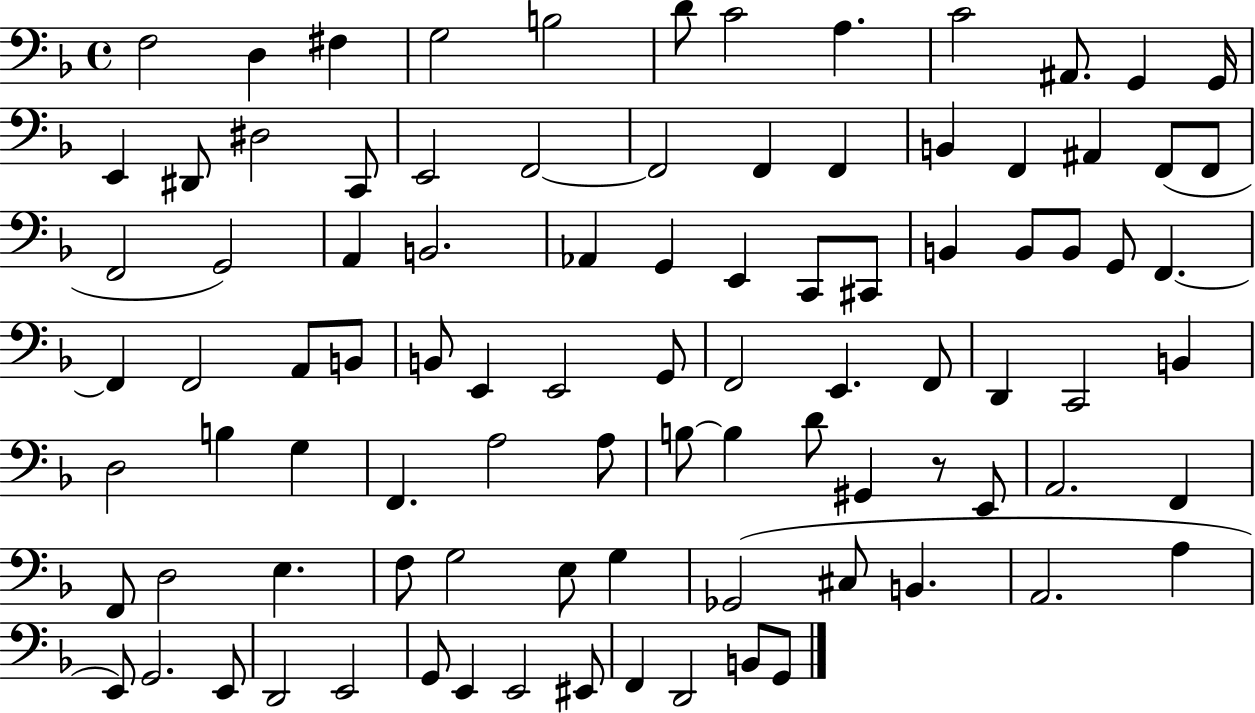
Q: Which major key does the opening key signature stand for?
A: F major